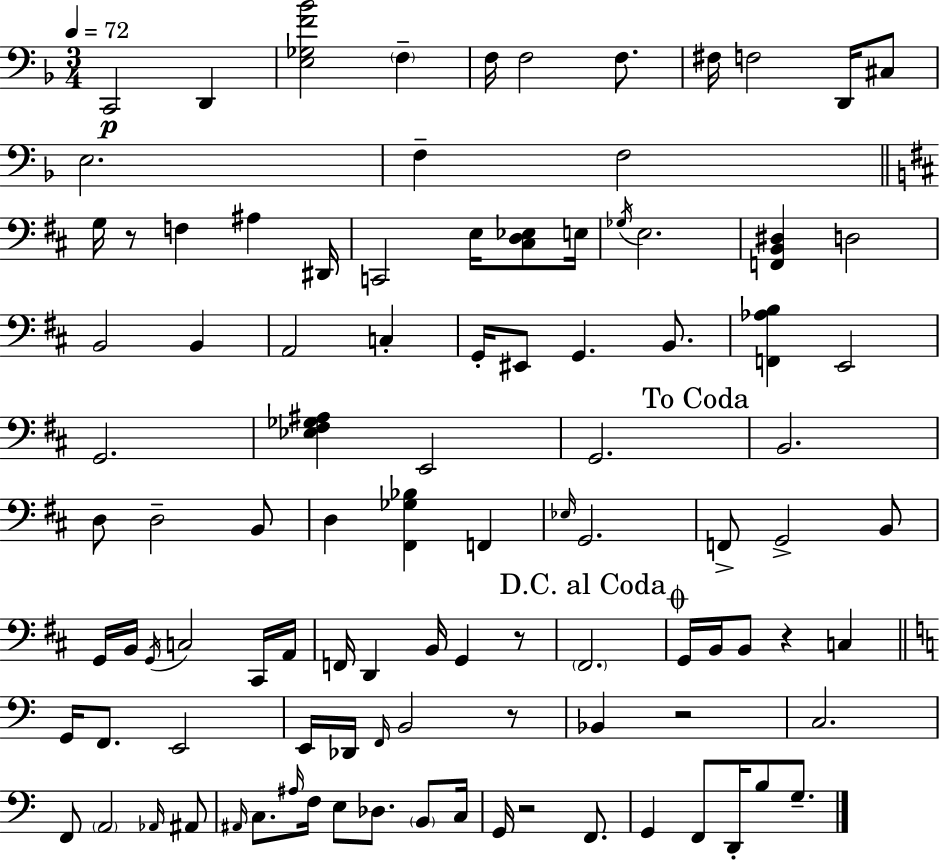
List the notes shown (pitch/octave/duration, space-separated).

C2/h D2/q [E3,Gb3,F4,Bb4]/h F3/q F3/s F3/h F3/e. F#3/s F3/h D2/s C#3/e E3/h. F3/q F3/h G3/s R/e F3/q A#3/q D#2/s C2/h E3/s [C#3,D3,Eb3]/e E3/s {Gb3/s} E3/h. [F2,B2,D#3]/q D3/h B2/h B2/q A2/h C3/q G2/s E#2/e G2/q. B2/e. [F2,Ab3,B3]/q E2/h G2/h. [Eb3,F#3,Gb3,A#3]/q E2/h G2/h. B2/h. D3/e D3/h B2/e D3/q [F#2,Gb3,Bb3]/q F2/q {Eb3/s} G2/h. F2/e G2/h B2/e G2/s B2/s {G2/s} C3/h C#2/s A2/s F2/s D2/q B2/s G2/q R/e F#2/h. G2/s B2/s B2/e R/q C3/q G2/s F2/e. E2/h E2/s Db2/s {F2/s} B2/h R/e Bb2/q R/h C3/h. F2/e A2/h {Ab2/s} A#2/e {A#2/s} C3/e. {A#3/s} F3/s E3/e Db3/e. B2/e C3/s G2/s R/h F2/e. G2/q F2/e D2/s B3/e G3/e.